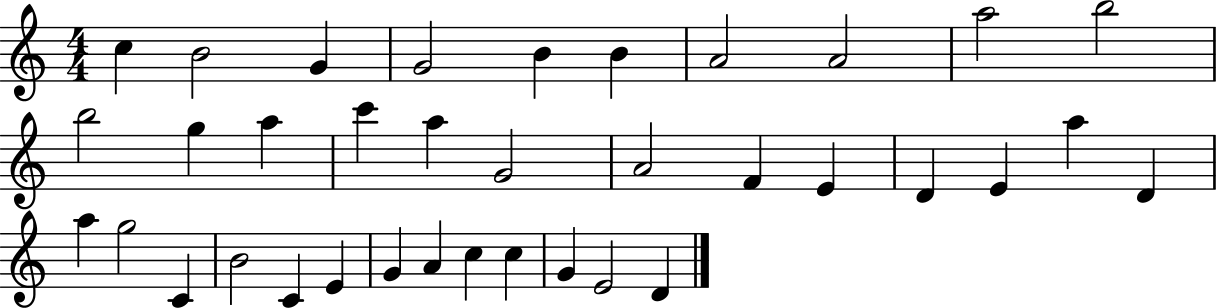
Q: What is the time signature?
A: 4/4